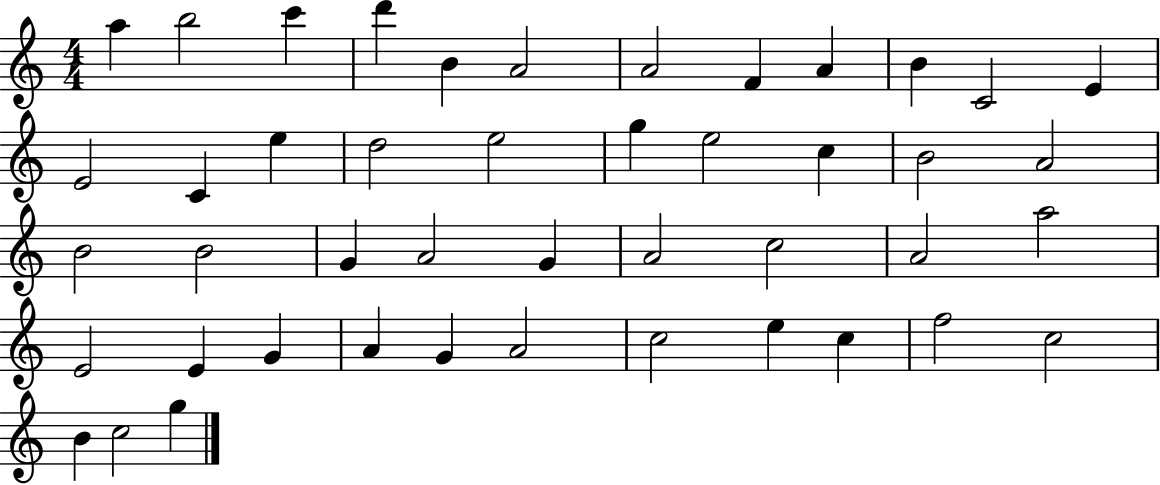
{
  \clef treble
  \numericTimeSignature
  \time 4/4
  \key c \major
  a''4 b''2 c'''4 | d'''4 b'4 a'2 | a'2 f'4 a'4 | b'4 c'2 e'4 | \break e'2 c'4 e''4 | d''2 e''2 | g''4 e''2 c''4 | b'2 a'2 | \break b'2 b'2 | g'4 a'2 g'4 | a'2 c''2 | a'2 a''2 | \break e'2 e'4 g'4 | a'4 g'4 a'2 | c''2 e''4 c''4 | f''2 c''2 | \break b'4 c''2 g''4 | \bar "|."
}